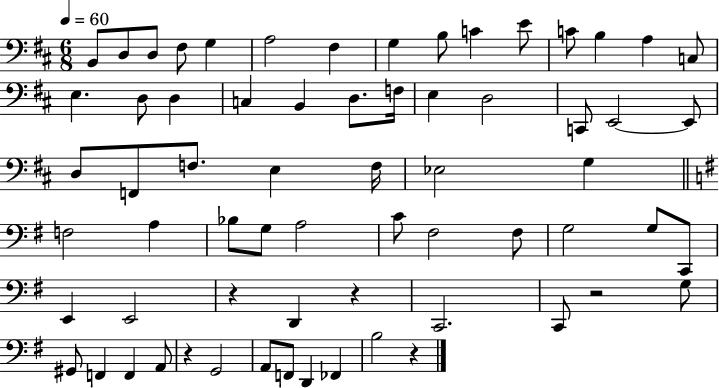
B2/e D3/e D3/e F#3/e G3/q A3/h F#3/q G3/q B3/e C4/q E4/e C4/e B3/q A3/q C3/e E3/q. D3/e D3/q C3/q B2/q D3/e. F3/s E3/q D3/h C2/e E2/h E2/e D3/e F2/e F3/e. E3/q F3/s Eb3/h G3/q F3/h A3/q Bb3/e G3/e A3/h C4/e F#3/h F#3/e G3/h G3/e C2/e E2/q E2/h R/q D2/q R/q C2/h. C2/e R/h G3/e G#2/e F2/q F2/q A2/e R/q G2/h A2/e F2/e D2/q Fb2/q B3/h R/q